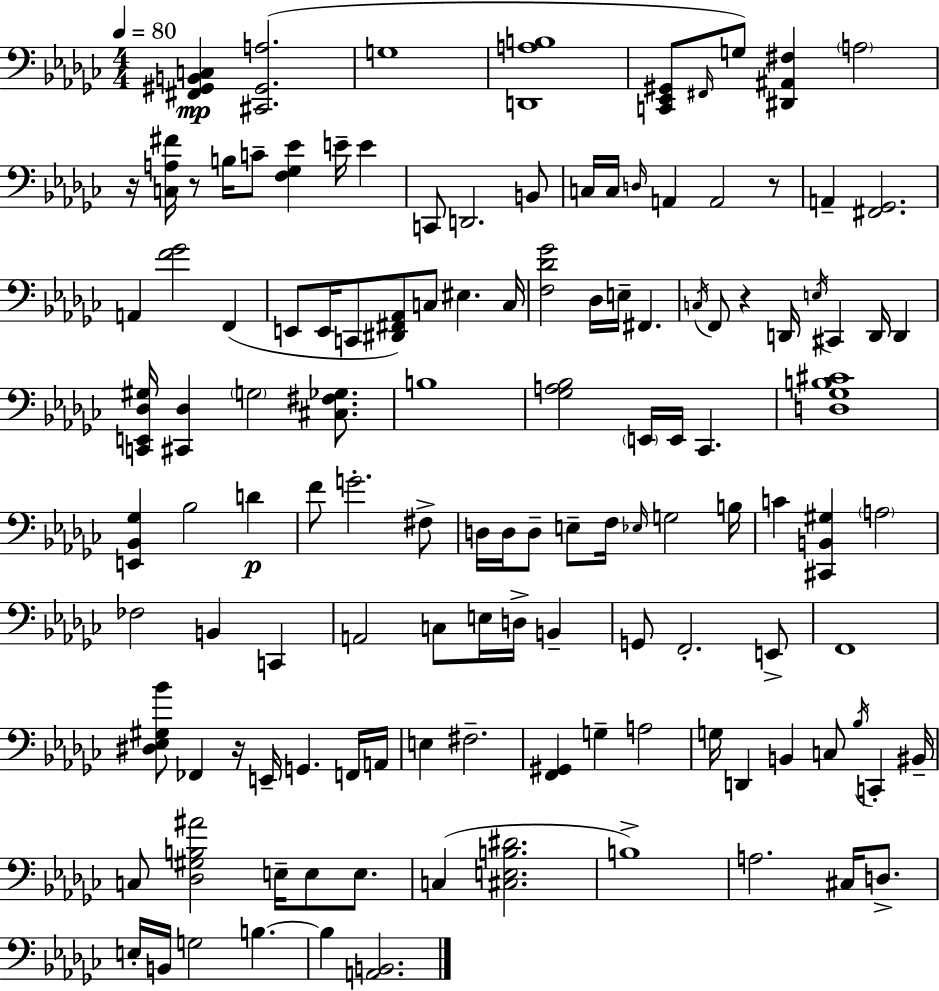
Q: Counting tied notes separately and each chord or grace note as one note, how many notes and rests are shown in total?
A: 125